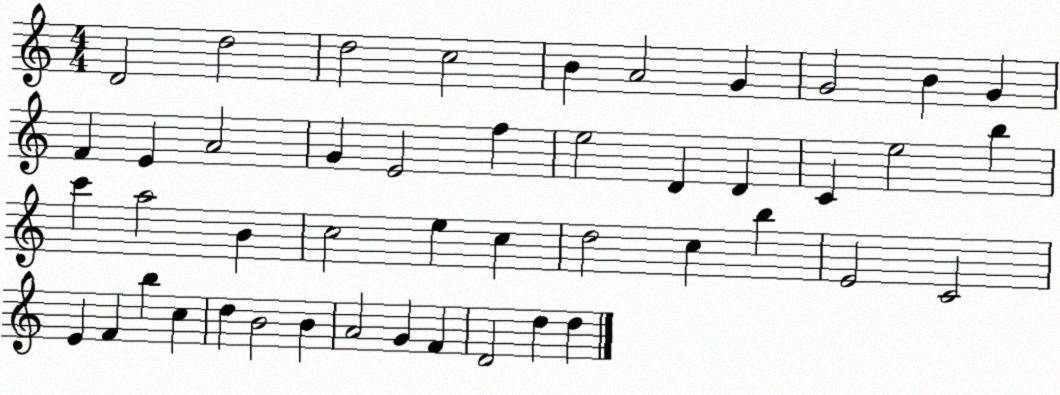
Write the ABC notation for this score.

X:1
T:
M:4/4
L:1/8
K:C
D4 d4 | d4 c4 | B2 A4 G2 | G4 B2 G2 |
F2 E2 A4 | G2 E4 f2 | e4 D2 D2 | C2 e4 b2 |
c'2 a4 B2 | c4 e2 c2 | d4 c2 b2 | E4 C4 |
E2 F2 b2 c2 | d2 B4 B2 | A4 G2 F2 | D4 d2 d2 |]